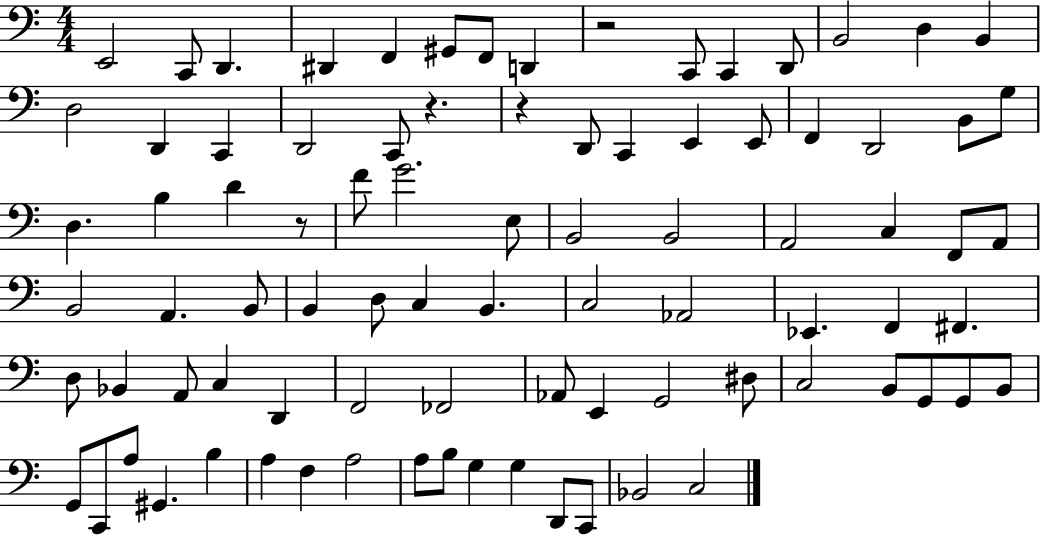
E2/h C2/e D2/q. D#2/q F2/q G#2/e F2/e D2/q R/h C2/e C2/q D2/e B2/h D3/q B2/q D3/h D2/q C2/q D2/h C2/e R/q. R/q D2/e C2/q E2/q E2/e F2/q D2/h B2/e G3/e D3/q. B3/q D4/q R/e F4/e G4/h. E3/e B2/h B2/h A2/h C3/q F2/e A2/e B2/h A2/q. B2/e B2/q D3/e C3/q B2/q. C3/h Ab2/h Eb2/q. F2/q F#2/q. D3/e Bb2/q A2/e C3/q D2/q F2/h Fb2/h Ab2/e E2/q G2/h D#3/e C3/h B2/e G2/e G2/e B2/e G2/e C2/e A3/e G#2/q. B3/q A3/q F3/q A3/h A3/e B3/e G3/q G3/q D2/e C2/e Bb2/h C3/h